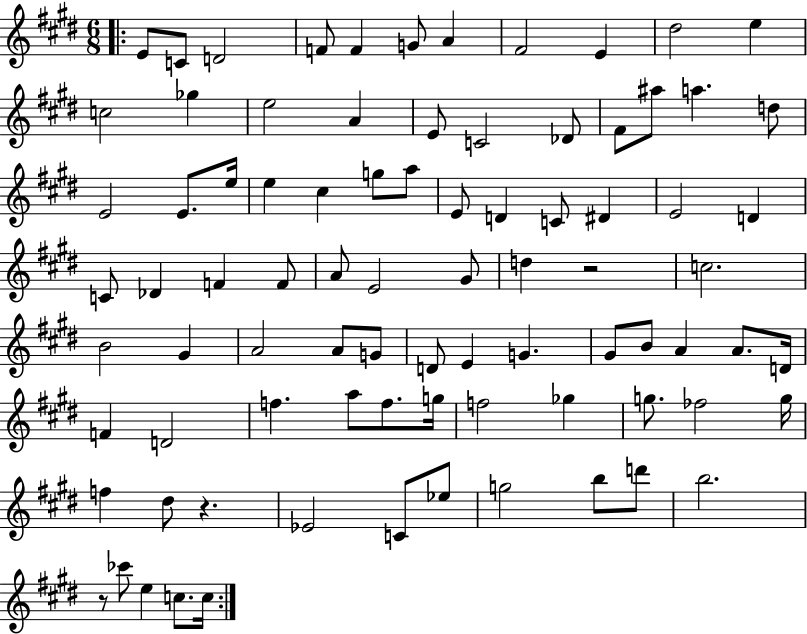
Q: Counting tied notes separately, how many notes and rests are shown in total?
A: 84